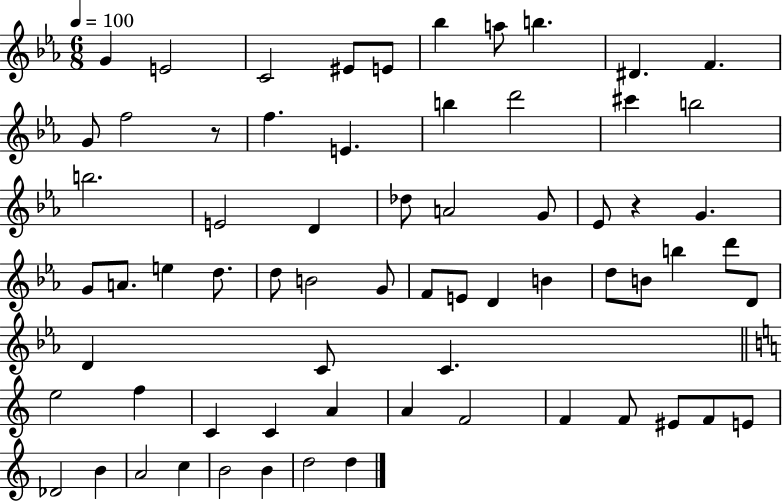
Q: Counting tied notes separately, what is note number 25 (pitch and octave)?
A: Eb4